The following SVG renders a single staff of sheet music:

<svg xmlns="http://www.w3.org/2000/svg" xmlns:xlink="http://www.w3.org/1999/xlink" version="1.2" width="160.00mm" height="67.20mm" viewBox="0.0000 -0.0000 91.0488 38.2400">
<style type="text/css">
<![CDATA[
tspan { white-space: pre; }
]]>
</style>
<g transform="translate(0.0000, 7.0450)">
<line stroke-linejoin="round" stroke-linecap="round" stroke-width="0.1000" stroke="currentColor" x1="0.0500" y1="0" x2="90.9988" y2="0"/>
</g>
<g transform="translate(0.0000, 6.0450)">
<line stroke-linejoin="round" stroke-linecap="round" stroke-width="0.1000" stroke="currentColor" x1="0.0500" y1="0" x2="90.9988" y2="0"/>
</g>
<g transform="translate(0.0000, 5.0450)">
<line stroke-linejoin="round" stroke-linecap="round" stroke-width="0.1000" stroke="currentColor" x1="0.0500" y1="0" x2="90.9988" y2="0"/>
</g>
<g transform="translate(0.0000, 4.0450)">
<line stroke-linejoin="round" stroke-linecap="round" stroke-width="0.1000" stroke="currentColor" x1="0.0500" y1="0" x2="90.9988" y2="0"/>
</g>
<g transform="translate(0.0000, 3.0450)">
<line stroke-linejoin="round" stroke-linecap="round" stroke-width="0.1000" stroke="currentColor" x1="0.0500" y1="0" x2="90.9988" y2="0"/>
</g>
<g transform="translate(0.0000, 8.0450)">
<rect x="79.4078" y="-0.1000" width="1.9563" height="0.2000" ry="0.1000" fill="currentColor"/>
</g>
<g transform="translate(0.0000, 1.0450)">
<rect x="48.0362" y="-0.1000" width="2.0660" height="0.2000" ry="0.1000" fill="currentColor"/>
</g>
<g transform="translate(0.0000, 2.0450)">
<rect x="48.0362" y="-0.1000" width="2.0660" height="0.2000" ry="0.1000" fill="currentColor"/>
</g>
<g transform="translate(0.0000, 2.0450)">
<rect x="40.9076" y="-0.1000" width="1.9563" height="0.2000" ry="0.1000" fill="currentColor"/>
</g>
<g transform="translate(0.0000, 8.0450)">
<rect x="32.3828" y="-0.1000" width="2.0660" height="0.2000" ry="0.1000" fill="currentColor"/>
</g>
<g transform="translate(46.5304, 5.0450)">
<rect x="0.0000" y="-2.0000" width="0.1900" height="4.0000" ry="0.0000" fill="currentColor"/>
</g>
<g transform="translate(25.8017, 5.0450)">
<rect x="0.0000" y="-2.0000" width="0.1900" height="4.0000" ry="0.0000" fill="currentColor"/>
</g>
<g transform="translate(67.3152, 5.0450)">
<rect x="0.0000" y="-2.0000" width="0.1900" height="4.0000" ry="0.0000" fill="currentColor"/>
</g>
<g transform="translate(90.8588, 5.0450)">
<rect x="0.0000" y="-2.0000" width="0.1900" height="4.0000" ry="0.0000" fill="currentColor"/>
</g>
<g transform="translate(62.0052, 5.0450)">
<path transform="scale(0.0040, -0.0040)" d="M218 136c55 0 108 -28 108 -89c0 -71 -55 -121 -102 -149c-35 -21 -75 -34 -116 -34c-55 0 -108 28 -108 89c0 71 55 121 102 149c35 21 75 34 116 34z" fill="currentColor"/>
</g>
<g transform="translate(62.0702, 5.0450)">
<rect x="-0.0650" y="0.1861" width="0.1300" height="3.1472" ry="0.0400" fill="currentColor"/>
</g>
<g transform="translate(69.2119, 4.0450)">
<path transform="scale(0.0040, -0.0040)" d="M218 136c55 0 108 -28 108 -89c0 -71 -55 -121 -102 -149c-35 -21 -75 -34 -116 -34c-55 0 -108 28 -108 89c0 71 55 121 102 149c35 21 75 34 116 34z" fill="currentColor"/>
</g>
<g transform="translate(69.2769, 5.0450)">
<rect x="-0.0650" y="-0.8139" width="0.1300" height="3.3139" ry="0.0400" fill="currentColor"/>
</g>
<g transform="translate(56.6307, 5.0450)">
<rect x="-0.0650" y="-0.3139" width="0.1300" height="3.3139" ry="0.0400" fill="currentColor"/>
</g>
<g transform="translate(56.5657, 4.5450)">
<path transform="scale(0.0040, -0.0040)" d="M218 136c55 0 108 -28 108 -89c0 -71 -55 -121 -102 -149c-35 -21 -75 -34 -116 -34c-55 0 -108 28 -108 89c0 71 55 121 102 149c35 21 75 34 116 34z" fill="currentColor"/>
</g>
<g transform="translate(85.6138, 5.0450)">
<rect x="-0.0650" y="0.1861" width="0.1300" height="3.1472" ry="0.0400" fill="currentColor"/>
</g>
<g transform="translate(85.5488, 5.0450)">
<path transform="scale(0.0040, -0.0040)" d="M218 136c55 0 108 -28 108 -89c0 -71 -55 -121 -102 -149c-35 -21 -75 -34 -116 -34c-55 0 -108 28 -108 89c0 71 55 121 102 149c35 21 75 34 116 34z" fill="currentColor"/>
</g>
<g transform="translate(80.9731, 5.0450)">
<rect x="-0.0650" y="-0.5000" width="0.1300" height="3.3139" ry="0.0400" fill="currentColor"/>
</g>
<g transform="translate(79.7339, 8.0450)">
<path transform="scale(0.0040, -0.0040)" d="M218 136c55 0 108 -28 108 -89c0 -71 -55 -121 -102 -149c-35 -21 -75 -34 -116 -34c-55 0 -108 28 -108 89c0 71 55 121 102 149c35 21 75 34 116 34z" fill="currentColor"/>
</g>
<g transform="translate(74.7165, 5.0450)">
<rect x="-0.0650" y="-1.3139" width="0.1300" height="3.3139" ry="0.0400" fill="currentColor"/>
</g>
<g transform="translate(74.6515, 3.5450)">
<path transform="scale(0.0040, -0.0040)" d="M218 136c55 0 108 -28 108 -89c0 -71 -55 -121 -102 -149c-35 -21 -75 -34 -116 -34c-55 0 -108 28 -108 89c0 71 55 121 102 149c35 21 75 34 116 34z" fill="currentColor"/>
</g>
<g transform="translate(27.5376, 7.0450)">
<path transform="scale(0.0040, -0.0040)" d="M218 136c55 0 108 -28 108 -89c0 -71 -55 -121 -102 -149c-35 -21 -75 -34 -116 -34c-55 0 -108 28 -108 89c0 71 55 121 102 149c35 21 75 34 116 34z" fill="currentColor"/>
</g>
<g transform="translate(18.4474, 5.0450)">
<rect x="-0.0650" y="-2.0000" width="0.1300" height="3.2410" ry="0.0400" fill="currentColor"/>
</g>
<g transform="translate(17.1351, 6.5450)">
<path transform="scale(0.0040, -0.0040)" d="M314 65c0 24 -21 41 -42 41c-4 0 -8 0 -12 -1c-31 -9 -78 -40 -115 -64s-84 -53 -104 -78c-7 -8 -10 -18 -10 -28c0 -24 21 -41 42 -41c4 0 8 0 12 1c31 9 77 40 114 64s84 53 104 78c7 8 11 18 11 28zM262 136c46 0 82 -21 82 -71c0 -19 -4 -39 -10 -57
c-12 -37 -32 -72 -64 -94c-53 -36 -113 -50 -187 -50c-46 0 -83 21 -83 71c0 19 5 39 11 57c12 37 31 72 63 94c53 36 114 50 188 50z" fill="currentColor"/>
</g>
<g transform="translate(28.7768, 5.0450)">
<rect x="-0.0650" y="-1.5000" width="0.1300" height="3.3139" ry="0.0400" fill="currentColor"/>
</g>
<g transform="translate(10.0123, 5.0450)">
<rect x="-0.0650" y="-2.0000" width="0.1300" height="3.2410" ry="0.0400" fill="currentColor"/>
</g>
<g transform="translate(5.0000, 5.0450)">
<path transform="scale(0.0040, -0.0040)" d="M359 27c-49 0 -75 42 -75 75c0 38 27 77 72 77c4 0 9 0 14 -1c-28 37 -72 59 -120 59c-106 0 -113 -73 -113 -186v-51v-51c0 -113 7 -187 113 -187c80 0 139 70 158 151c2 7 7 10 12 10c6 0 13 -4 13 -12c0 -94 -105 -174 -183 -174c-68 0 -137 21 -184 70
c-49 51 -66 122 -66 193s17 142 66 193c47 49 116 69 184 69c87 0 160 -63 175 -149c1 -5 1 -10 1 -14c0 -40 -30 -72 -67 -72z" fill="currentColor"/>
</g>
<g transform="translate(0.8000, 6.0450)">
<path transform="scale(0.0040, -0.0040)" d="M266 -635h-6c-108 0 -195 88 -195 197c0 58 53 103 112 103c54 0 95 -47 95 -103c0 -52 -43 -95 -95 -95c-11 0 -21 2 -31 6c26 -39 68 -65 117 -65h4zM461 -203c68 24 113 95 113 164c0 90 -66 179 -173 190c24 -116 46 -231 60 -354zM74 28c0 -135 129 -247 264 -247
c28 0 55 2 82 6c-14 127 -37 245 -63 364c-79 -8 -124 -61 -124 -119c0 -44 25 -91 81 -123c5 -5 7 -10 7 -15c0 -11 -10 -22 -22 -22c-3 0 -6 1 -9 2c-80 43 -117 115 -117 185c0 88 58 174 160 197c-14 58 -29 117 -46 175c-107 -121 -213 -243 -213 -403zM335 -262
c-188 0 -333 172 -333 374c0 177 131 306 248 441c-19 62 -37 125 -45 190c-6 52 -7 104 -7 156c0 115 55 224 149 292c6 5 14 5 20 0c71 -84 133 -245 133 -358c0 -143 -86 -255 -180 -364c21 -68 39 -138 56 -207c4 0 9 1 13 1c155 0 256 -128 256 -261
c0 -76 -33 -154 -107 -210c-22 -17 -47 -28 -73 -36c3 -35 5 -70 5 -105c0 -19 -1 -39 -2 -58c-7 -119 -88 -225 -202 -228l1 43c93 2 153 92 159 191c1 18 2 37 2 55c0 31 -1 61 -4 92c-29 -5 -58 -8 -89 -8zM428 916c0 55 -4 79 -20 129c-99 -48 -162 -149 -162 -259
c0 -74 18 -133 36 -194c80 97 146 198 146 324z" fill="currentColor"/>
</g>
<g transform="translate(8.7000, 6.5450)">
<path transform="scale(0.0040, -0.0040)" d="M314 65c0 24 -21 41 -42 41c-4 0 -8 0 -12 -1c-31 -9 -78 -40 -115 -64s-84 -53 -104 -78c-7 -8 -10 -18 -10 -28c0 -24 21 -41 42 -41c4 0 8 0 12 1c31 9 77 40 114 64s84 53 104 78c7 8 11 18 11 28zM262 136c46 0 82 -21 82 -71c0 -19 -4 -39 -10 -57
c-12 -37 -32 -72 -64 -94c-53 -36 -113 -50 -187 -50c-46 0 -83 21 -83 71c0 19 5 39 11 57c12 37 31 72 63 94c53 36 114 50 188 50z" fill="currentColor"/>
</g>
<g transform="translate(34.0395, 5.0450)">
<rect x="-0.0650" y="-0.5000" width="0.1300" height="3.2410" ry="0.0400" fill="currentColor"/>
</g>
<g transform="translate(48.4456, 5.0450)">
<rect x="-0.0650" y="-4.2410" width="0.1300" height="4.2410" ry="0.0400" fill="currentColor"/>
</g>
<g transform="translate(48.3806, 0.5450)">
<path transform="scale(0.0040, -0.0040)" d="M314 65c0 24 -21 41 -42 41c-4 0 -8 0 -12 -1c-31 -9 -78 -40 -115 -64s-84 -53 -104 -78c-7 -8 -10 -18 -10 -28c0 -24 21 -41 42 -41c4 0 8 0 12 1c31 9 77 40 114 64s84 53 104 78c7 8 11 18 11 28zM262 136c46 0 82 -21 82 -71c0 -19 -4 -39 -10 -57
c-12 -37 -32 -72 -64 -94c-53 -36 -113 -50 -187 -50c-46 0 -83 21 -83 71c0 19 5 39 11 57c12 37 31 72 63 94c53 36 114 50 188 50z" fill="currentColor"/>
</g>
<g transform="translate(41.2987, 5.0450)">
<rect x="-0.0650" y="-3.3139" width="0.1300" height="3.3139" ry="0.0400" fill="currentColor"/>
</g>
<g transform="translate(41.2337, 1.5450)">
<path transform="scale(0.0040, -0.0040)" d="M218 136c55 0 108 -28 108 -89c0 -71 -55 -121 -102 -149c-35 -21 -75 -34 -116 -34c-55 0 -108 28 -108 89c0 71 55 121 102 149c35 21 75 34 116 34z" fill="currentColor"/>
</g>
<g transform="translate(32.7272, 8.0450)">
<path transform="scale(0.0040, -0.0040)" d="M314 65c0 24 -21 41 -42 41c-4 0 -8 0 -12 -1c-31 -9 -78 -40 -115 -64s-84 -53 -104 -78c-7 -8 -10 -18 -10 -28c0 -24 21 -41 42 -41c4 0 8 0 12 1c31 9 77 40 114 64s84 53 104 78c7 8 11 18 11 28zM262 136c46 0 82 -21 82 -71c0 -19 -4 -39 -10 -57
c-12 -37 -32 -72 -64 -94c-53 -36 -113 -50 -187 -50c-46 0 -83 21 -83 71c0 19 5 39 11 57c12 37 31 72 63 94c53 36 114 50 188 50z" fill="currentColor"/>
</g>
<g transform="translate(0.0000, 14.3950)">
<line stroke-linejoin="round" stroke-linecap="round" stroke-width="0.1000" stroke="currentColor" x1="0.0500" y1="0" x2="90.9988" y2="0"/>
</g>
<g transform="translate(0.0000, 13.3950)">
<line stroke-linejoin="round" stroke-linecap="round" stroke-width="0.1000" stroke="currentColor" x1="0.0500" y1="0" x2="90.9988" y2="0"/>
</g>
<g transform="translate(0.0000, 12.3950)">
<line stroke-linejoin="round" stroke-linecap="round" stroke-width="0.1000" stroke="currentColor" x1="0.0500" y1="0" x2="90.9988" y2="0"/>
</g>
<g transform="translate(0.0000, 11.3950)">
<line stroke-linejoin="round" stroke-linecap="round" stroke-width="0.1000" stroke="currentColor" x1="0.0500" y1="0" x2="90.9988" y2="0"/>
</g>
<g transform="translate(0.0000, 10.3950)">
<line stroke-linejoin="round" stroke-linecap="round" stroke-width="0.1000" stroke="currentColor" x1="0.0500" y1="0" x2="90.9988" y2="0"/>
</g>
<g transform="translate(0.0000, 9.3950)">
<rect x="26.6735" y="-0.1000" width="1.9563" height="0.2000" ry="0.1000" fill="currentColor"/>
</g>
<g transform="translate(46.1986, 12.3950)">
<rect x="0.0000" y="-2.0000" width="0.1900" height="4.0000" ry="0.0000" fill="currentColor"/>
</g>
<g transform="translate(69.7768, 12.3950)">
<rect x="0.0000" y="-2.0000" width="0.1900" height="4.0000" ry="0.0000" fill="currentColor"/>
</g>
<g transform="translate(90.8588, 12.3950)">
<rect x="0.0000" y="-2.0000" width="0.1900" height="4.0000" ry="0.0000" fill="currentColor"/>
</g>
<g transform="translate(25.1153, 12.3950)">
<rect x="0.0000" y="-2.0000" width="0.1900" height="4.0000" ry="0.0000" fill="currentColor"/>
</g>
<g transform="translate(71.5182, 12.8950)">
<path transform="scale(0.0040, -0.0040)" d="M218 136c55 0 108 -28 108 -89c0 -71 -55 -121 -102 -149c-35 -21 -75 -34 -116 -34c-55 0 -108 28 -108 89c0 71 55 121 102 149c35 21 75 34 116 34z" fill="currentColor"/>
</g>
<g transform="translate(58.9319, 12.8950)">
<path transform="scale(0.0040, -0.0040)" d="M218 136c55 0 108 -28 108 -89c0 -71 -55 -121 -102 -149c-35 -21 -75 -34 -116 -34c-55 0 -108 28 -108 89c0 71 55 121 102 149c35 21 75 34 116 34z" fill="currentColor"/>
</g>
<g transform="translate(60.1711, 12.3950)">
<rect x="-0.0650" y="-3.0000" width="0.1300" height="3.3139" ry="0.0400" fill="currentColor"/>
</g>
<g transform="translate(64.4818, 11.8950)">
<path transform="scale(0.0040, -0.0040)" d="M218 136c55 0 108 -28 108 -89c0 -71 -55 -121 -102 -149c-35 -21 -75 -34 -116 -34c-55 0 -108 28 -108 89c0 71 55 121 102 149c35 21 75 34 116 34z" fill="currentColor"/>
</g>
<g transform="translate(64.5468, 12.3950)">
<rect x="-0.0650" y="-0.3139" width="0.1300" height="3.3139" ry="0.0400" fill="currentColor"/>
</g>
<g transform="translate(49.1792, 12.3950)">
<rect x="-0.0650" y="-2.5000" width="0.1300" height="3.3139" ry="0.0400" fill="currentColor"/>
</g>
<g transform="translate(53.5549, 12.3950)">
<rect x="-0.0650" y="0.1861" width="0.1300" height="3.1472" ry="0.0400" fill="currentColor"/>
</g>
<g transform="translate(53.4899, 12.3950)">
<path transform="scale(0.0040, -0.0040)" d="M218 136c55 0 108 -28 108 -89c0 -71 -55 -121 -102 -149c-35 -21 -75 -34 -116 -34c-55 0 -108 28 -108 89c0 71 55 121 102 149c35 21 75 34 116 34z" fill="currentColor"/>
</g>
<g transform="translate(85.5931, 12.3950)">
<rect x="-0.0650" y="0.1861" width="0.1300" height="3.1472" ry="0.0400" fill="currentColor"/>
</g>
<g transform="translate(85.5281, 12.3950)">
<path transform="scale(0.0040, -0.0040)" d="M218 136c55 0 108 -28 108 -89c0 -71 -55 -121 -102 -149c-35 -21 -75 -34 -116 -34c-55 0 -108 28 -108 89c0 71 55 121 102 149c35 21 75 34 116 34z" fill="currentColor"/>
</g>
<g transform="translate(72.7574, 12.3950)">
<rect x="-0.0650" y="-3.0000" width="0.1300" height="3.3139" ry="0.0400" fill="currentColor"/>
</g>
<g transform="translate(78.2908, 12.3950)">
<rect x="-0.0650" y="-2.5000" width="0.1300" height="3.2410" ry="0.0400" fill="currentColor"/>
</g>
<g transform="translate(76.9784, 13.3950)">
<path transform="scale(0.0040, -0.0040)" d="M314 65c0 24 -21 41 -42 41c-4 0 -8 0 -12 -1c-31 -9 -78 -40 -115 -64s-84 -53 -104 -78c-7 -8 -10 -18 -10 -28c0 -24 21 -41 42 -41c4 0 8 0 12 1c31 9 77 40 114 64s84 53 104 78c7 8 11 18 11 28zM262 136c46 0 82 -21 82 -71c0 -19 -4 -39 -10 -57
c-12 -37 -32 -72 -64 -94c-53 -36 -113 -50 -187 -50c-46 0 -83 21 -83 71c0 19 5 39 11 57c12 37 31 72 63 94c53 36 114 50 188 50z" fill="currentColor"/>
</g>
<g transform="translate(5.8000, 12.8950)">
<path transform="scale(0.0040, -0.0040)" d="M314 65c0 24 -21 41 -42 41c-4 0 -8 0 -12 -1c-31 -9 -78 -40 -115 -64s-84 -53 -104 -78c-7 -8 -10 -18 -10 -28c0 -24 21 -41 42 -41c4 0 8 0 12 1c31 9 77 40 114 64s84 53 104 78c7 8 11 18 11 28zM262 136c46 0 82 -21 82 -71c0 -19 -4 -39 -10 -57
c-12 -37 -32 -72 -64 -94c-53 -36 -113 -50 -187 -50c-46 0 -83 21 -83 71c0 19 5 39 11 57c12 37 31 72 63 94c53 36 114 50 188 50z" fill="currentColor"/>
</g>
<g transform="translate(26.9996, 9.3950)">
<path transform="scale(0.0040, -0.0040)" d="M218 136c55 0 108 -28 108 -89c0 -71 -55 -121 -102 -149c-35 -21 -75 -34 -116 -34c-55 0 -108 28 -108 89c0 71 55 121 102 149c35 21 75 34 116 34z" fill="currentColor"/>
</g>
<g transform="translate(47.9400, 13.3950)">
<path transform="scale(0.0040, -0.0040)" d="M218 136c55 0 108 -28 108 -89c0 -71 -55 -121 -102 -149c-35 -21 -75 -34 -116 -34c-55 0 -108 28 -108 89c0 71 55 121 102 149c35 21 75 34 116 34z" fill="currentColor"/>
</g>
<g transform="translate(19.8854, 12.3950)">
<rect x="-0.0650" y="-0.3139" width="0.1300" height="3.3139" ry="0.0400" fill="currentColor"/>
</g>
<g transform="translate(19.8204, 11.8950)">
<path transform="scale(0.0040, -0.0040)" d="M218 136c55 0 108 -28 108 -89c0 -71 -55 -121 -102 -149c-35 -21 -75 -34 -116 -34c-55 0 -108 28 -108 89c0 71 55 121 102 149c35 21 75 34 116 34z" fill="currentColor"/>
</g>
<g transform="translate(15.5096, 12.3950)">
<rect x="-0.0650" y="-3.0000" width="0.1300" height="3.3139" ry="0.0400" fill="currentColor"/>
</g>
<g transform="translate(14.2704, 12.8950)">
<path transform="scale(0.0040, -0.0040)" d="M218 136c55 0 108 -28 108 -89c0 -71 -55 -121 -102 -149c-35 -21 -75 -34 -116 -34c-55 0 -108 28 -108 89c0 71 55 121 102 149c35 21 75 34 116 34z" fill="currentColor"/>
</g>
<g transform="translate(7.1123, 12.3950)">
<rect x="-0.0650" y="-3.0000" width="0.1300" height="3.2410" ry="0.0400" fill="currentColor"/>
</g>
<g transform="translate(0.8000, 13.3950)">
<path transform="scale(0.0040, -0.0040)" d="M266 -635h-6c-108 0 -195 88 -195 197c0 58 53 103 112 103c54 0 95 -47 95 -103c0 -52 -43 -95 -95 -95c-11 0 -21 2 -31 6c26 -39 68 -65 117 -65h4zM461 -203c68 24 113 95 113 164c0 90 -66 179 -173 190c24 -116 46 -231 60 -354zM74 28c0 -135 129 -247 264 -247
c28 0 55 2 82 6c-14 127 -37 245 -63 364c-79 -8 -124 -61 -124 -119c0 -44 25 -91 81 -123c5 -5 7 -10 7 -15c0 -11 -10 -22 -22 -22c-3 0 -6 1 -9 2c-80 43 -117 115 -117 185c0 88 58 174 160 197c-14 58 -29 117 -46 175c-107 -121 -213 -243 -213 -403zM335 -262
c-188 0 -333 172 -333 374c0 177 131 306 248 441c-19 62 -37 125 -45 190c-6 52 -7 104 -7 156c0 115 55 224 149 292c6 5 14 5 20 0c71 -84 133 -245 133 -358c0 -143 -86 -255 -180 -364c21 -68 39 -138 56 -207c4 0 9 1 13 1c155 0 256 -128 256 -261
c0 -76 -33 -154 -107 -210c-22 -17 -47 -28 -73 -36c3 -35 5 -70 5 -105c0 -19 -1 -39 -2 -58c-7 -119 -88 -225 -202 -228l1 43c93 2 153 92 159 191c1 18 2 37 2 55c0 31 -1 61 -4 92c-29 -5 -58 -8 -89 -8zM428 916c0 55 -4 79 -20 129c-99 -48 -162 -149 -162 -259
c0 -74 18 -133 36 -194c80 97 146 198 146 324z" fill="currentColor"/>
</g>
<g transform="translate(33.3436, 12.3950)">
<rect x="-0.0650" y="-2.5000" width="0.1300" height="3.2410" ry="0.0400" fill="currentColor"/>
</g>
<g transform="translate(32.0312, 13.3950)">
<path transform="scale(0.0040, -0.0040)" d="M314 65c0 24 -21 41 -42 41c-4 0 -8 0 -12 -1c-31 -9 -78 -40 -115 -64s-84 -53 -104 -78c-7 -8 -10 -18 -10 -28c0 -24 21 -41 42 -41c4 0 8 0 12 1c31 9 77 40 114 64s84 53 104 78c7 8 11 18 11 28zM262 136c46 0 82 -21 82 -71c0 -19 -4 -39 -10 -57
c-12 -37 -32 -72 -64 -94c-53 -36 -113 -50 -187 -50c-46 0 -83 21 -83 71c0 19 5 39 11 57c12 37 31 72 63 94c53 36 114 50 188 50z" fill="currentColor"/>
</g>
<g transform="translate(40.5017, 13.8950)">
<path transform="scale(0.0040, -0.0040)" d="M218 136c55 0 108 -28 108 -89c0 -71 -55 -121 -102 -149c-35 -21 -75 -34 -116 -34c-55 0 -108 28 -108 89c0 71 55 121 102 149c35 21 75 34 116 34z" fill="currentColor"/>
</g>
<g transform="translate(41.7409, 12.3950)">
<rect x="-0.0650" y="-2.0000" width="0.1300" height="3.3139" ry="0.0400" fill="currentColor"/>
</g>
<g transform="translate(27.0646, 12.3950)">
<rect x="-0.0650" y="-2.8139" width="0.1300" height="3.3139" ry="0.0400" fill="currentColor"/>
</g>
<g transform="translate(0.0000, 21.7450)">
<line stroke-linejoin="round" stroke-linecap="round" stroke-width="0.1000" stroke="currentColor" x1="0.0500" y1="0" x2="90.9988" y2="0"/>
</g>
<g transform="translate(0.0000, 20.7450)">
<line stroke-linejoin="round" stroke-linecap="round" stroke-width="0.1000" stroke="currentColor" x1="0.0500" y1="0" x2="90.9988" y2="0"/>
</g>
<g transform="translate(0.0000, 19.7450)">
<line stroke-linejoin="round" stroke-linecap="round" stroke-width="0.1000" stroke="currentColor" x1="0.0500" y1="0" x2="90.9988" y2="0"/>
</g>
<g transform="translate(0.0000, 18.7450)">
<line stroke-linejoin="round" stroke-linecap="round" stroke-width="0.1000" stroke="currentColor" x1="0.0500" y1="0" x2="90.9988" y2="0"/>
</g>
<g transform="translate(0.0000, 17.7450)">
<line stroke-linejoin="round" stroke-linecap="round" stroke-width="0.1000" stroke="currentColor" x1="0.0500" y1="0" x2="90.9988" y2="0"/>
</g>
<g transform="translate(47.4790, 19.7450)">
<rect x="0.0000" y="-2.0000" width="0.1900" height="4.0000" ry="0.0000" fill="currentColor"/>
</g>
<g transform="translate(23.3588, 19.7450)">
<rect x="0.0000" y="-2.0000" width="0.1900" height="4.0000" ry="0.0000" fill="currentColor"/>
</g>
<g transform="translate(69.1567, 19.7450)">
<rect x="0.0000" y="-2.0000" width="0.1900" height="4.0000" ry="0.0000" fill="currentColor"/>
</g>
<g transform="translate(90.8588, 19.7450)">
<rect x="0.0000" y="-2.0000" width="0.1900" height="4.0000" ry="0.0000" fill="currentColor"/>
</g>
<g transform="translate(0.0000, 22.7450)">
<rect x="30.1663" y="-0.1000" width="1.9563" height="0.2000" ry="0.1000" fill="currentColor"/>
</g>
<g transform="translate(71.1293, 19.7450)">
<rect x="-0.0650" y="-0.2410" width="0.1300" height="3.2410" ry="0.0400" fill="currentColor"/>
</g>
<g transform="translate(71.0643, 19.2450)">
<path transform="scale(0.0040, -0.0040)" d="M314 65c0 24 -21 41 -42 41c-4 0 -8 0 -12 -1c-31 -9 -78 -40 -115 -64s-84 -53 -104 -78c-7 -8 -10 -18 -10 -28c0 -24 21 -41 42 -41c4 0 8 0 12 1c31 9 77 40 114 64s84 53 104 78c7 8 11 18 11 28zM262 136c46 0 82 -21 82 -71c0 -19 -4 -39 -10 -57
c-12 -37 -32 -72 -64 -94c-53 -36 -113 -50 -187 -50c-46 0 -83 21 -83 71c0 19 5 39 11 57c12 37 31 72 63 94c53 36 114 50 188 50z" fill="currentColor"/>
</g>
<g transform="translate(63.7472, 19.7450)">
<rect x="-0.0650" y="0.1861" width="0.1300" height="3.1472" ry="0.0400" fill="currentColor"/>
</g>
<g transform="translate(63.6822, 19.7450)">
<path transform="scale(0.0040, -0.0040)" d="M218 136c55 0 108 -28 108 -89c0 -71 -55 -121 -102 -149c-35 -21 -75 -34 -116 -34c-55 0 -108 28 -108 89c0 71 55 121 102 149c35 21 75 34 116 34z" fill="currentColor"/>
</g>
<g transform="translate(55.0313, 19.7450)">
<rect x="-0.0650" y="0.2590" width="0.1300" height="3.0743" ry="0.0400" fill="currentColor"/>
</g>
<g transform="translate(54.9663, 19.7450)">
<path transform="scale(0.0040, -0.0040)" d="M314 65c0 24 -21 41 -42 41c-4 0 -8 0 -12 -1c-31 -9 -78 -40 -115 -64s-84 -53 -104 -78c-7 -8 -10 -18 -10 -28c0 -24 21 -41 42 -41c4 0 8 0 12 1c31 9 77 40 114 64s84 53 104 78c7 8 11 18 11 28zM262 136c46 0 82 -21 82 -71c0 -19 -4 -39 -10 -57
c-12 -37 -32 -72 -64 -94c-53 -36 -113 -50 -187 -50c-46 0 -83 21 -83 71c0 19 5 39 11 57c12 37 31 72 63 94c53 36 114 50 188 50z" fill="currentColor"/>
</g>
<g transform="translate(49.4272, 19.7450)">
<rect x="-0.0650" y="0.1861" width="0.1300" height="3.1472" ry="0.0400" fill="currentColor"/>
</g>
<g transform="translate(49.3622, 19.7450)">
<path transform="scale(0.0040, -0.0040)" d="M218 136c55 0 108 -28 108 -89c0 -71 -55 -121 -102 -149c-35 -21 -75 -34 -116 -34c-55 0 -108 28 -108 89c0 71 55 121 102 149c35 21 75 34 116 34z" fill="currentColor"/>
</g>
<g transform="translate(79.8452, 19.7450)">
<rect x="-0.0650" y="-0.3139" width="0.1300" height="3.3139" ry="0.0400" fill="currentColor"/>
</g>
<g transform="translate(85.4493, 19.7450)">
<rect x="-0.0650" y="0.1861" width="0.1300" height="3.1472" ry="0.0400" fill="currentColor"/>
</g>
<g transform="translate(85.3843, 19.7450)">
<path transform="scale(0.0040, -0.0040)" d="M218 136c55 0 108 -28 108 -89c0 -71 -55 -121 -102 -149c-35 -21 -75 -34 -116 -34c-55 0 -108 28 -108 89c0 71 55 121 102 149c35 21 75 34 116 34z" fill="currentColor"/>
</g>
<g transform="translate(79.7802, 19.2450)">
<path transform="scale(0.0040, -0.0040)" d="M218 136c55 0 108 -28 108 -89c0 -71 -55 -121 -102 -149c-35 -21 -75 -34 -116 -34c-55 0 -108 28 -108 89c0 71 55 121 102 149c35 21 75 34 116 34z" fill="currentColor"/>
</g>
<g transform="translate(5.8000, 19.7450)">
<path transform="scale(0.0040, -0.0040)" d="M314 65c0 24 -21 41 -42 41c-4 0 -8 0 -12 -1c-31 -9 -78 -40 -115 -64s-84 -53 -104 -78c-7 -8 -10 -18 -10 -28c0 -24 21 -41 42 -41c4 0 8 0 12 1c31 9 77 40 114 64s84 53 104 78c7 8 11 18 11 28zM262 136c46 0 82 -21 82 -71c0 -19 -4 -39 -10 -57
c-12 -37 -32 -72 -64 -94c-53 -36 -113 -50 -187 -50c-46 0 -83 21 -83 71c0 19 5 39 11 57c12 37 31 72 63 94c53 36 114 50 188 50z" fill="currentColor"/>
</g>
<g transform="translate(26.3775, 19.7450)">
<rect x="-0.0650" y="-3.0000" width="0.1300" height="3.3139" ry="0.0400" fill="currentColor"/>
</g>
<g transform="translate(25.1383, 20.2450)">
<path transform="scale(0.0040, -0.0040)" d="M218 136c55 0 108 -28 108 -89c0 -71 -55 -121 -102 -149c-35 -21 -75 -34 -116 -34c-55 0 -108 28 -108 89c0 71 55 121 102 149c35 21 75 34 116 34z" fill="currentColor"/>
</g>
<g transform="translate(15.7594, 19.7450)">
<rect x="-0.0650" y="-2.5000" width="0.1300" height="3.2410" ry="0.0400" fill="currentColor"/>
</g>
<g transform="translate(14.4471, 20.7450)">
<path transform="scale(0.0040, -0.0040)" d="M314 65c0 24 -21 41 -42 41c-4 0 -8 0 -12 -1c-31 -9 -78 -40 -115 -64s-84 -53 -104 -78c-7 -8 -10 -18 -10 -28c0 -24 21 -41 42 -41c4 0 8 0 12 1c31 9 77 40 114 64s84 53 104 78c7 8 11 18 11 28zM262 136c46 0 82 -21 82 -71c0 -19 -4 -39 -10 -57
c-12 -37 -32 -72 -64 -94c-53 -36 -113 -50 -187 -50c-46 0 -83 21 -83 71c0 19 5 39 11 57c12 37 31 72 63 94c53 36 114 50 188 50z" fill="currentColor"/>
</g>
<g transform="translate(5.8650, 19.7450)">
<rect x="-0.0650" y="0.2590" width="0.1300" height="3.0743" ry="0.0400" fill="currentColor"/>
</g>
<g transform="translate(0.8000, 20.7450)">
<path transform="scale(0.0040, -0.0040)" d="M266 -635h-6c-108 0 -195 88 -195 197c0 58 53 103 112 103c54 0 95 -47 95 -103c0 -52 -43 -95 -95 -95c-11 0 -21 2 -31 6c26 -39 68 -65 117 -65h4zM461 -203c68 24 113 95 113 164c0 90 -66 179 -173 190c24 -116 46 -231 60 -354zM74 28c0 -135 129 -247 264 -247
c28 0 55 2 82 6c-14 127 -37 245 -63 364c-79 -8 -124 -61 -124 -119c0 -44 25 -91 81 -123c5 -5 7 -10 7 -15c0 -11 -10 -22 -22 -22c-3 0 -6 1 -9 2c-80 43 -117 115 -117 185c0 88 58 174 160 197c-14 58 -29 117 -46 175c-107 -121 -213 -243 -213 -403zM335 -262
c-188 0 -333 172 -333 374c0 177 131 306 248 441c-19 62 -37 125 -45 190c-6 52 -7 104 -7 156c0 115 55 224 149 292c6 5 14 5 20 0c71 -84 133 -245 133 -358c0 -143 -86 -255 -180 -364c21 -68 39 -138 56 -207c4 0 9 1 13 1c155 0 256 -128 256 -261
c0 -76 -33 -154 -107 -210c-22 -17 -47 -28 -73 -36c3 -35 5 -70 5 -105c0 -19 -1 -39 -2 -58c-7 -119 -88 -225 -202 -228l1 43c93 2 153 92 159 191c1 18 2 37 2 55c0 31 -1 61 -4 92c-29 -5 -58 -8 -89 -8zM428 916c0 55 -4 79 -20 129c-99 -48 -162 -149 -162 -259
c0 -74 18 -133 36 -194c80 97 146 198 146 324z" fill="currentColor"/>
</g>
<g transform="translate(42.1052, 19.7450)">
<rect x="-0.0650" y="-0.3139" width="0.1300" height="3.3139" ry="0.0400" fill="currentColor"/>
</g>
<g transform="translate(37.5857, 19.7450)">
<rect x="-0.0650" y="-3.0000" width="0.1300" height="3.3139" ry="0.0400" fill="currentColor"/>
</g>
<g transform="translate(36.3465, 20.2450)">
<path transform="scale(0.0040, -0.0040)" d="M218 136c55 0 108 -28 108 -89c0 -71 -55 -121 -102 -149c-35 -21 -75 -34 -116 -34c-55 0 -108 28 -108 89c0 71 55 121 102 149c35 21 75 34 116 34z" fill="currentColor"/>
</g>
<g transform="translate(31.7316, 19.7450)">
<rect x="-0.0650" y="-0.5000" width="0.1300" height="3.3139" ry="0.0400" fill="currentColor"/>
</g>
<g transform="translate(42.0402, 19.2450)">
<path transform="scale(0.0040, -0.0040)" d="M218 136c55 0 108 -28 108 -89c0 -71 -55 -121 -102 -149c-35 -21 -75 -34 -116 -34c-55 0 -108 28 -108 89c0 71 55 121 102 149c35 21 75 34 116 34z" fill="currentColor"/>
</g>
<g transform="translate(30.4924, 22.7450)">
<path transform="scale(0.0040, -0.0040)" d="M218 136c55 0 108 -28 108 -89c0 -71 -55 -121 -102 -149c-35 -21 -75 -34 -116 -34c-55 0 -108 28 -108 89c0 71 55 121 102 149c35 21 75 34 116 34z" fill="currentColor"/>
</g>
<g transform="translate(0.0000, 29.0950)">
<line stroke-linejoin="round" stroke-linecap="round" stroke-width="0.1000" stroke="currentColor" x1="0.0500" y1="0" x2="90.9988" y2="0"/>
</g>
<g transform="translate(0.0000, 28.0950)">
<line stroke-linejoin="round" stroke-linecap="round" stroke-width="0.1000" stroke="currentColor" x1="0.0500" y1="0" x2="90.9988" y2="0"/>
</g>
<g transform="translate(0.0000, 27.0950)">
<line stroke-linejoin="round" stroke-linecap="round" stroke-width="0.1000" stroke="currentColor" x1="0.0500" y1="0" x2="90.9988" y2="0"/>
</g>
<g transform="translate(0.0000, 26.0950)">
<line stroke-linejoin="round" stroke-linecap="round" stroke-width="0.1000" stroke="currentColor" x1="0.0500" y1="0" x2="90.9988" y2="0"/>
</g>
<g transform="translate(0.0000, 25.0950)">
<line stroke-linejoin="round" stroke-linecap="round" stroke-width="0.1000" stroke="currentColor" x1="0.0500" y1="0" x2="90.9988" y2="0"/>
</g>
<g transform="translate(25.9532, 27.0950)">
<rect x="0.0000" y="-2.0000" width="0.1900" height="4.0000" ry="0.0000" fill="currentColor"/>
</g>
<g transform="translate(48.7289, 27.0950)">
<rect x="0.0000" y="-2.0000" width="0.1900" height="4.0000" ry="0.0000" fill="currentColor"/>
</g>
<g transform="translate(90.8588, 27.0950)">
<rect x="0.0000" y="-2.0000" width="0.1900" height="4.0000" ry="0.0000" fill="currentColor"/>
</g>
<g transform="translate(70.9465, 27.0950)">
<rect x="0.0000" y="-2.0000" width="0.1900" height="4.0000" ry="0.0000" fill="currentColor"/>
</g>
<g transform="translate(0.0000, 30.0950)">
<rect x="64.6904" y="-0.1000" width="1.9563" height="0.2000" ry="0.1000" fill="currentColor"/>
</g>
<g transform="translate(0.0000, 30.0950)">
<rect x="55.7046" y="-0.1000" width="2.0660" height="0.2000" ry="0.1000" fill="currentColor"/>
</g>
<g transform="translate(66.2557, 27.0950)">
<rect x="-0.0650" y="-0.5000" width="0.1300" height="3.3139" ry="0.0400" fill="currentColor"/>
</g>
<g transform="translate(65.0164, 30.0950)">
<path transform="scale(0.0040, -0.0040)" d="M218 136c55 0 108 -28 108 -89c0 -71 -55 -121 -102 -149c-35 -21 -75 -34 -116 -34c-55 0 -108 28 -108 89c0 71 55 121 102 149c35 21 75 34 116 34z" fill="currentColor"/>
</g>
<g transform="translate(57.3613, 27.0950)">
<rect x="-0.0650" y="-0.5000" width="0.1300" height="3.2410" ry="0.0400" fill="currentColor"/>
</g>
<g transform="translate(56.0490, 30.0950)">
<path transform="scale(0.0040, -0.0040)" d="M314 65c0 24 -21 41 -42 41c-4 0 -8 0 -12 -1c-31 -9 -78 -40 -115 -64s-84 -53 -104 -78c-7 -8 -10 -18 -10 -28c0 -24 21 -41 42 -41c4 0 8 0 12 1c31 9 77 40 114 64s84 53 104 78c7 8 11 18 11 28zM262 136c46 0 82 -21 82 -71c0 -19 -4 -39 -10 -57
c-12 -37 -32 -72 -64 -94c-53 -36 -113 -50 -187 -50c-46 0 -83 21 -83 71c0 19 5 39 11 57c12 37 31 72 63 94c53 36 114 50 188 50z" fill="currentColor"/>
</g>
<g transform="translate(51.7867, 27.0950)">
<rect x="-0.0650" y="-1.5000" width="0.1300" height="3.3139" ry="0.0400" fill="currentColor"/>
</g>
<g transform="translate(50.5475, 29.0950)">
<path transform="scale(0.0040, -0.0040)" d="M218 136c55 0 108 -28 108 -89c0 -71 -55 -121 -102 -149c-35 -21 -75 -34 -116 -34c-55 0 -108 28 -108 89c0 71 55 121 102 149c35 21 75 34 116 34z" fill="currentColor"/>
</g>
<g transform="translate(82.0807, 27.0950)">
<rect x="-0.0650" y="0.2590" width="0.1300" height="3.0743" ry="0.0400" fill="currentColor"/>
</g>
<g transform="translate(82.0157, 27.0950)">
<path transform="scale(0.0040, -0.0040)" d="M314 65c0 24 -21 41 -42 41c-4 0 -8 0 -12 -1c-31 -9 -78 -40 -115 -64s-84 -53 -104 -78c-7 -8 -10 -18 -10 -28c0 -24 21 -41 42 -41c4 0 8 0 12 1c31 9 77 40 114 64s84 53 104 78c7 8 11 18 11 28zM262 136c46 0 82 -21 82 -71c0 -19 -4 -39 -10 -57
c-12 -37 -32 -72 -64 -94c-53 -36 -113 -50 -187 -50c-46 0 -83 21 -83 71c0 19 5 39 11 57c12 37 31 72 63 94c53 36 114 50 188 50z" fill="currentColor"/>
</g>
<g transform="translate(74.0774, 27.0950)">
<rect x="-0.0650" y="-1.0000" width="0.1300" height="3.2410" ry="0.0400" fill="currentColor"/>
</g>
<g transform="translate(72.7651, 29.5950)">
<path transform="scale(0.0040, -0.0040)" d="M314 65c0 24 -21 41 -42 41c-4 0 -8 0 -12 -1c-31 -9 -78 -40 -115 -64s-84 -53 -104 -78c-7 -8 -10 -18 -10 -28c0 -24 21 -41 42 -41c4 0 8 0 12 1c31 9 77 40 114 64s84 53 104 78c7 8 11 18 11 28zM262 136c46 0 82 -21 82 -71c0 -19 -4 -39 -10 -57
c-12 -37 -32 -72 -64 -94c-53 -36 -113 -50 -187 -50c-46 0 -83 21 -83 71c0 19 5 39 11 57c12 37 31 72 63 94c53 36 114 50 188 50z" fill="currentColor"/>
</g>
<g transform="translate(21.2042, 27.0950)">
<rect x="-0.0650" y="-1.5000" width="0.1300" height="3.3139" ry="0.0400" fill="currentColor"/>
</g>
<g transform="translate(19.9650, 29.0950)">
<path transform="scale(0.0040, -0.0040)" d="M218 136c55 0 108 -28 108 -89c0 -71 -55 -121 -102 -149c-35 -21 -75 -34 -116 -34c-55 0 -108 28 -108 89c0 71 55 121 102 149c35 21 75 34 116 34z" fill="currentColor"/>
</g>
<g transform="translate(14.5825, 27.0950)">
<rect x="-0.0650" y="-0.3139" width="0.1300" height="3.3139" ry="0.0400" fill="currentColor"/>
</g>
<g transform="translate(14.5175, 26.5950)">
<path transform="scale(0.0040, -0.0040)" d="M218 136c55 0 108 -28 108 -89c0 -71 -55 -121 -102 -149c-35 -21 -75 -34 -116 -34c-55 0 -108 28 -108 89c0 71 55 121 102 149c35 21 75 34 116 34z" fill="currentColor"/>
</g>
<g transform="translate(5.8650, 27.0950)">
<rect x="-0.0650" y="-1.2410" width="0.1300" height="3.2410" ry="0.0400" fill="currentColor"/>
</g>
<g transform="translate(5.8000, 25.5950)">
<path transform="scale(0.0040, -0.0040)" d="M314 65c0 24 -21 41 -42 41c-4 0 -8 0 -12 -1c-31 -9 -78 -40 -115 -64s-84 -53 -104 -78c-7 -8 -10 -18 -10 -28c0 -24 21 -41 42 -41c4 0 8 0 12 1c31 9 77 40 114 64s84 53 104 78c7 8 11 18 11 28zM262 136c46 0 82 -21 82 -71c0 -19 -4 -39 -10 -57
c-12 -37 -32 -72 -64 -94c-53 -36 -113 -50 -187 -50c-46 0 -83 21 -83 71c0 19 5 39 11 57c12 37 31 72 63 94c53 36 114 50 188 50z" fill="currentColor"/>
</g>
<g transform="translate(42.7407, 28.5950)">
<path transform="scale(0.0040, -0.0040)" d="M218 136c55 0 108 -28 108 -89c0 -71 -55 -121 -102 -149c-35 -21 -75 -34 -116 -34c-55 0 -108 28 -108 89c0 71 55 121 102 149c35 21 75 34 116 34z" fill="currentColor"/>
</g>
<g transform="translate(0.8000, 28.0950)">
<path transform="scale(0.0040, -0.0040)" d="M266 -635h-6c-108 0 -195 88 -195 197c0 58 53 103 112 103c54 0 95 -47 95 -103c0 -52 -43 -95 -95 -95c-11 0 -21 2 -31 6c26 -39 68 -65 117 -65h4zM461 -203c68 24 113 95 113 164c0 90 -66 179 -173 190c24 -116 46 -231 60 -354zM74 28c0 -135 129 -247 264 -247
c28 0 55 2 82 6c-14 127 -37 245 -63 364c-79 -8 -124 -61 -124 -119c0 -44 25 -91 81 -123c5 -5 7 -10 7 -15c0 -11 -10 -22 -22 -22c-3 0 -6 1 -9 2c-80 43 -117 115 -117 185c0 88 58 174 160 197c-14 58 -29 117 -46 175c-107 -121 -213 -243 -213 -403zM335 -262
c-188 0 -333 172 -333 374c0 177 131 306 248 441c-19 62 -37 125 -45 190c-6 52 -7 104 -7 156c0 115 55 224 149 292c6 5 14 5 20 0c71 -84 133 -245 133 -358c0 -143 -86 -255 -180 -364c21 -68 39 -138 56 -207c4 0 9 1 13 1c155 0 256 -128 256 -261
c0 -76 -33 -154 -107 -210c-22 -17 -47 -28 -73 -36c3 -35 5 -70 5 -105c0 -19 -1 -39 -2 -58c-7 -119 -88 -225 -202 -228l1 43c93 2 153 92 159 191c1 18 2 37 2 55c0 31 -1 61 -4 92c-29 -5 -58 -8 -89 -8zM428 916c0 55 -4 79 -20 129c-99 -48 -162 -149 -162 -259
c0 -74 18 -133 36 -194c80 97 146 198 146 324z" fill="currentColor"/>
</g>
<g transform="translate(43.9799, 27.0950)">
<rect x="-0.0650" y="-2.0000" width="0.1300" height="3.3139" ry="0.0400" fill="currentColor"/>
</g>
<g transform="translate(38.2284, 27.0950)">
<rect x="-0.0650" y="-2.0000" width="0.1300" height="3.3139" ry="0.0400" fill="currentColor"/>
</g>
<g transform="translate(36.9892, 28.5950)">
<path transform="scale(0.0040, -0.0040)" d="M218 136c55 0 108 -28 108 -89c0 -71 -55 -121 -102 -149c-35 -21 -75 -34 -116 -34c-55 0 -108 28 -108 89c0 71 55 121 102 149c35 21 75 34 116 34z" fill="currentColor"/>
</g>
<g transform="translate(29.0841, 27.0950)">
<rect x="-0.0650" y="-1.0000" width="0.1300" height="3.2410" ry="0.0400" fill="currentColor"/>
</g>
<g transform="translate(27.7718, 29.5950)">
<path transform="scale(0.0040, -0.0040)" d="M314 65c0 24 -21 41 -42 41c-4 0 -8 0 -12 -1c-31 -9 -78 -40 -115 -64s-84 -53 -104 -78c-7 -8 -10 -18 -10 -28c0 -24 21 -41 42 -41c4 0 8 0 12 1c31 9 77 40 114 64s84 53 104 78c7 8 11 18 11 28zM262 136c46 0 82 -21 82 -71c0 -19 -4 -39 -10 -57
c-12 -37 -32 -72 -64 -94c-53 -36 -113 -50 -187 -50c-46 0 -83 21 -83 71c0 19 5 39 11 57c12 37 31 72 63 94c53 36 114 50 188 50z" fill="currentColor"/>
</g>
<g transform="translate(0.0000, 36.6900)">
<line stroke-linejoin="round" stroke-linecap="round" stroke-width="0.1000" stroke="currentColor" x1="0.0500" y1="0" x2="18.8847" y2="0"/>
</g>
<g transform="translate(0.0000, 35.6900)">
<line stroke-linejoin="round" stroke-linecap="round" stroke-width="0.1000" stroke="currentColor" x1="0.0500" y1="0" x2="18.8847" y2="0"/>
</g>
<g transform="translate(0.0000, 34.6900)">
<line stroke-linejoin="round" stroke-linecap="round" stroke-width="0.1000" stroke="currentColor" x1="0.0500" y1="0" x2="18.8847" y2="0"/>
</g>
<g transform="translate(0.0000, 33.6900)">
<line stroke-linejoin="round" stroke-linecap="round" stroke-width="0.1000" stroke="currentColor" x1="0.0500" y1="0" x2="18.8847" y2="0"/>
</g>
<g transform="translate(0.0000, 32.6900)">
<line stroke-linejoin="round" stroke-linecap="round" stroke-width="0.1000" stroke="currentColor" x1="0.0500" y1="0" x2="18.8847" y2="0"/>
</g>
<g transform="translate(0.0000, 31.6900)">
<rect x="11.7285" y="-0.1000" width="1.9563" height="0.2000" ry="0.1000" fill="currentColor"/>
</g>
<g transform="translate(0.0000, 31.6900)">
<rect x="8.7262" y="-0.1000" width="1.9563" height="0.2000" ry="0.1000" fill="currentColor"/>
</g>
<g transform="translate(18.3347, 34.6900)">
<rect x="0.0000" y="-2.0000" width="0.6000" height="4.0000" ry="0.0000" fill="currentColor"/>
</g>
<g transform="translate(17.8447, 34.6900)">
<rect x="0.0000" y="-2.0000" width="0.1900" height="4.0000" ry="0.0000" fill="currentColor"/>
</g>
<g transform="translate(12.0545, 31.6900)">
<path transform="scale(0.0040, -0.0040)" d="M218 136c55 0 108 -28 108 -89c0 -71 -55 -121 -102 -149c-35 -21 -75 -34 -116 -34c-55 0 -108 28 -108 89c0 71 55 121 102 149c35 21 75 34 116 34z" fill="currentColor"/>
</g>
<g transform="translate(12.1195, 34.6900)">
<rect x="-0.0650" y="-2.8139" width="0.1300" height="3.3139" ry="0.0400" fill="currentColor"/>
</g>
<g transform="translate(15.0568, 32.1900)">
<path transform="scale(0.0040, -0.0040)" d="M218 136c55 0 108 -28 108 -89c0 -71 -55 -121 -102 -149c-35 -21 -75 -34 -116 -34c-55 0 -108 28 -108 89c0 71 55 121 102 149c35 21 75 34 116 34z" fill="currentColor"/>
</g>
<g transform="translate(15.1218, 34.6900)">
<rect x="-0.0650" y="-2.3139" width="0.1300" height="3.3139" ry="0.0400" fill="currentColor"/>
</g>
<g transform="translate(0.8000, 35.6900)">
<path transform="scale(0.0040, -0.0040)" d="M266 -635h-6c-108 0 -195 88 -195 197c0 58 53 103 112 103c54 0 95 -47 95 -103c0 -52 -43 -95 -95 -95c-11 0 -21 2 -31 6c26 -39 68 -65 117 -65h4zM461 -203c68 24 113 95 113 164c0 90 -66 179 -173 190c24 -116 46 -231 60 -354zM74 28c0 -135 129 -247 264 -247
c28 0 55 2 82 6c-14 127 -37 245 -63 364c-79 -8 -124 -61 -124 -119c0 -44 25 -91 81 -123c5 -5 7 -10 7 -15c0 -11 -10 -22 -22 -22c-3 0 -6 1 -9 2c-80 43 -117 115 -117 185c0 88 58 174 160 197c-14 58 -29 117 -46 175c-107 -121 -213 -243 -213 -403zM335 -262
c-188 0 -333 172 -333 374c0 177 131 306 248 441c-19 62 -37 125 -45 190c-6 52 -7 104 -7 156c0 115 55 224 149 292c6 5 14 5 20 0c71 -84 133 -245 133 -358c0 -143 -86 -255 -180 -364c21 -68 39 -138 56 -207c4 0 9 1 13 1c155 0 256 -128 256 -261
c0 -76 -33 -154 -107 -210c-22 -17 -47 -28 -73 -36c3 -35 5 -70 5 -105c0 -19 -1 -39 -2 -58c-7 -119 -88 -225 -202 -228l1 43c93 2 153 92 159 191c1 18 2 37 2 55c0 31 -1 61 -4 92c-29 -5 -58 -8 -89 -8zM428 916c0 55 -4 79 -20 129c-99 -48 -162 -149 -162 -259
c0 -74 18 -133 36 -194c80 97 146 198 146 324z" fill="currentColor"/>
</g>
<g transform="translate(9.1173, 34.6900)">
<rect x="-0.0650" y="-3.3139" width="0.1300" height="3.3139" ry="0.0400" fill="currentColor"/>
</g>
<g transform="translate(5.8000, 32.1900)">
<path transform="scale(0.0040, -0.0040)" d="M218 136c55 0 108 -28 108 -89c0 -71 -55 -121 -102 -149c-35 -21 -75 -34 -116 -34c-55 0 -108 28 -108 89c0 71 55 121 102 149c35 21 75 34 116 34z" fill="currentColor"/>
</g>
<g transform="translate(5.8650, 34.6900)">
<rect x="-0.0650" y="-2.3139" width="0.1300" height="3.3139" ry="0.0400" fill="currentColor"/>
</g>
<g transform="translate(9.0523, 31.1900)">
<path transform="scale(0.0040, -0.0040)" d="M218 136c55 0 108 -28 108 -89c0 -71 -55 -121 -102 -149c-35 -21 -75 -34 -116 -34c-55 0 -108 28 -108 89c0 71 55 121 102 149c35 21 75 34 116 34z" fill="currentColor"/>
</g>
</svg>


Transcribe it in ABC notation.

X:1
T:
M:C
L:1/8
K:C
F4 F4 | E2 C4 b2 | d'4 c2 B2 | d2 e2 C2 B2 |
A4 A2 c2 | a2 G4 F2 | G2 B2 A2 c2 | A2 G4 B2 |
B4 G4 | A2 C2 A2 c2 | B2 B4 B2 | c4 c2 B2 |
e4 c2 E2 | D4 F2 F2 | E2 C4 C2 | D4 B4 |
g2 b2 a2 g2 |]